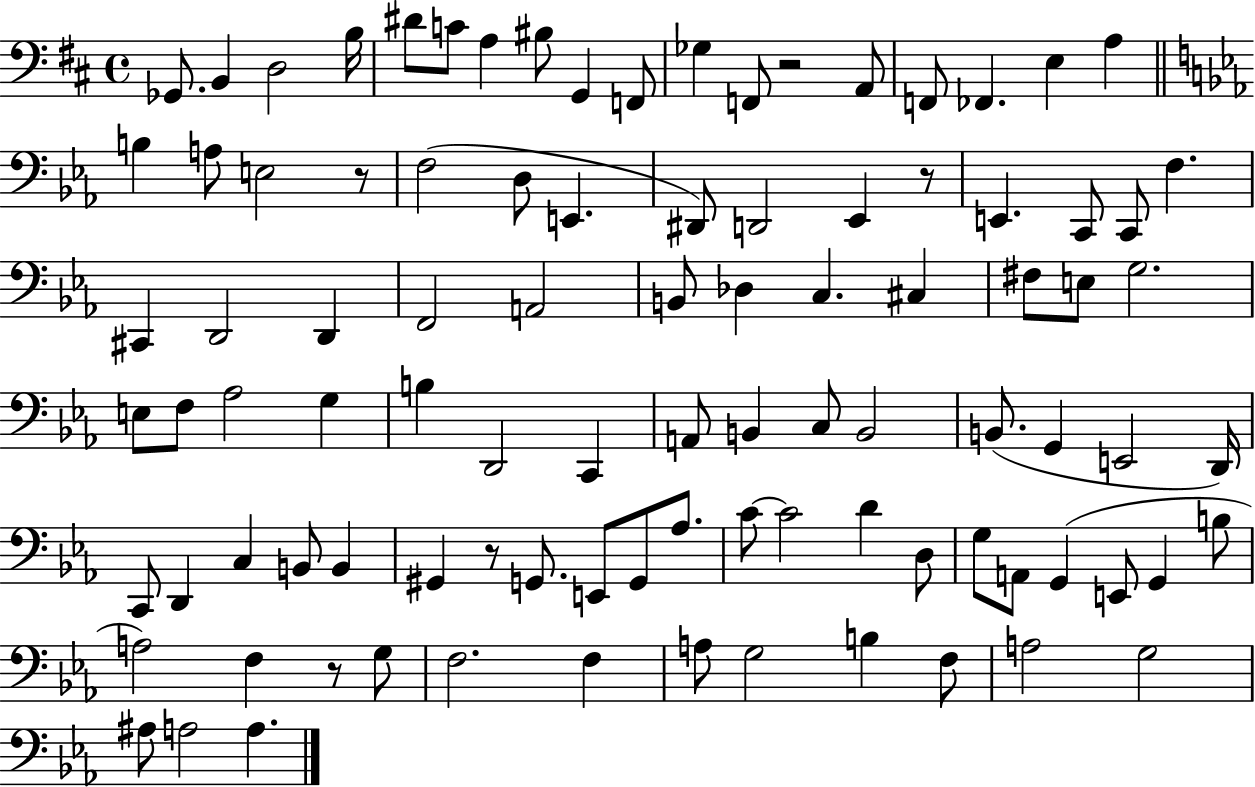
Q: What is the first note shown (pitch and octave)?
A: Gb2